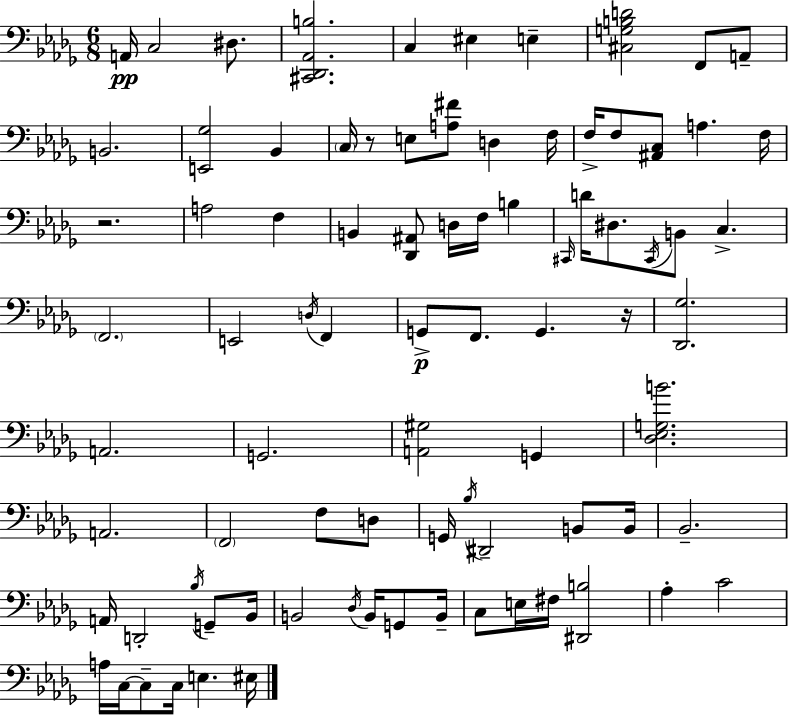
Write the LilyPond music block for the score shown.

{
  \clef bass
  \numericTimeSignature
  \time 6/8
  \key bes \minor
  a,16\pp c2 dis8. | <cis, des, aes, b>2. | c4 eis4 e4-- | <cis g b d'>2 f,8 a,8-- | \break b,2. | <e, ges>2 bes,4 | \parenthesize c16 r8 e8 <a fis'>8 d4 f16 | f16-> f8 <ais, c>8 a4. f16 | \break r2. | a2 f4 | b,4 <des, ais,>8 d16 f16 b4 | \grace { cis,16 } d'16 dis8. \acciaccatura { cis,16 } b,8 c4.-> | \break \parenthesize f,2. | e,2 \acciaccatura { d16 } f,4 | g,8->\p f,8. g,4. r16 | <des, ges>2. | \break a,2. | g,2. | <a, gis>2 g,4 | <des ees g b'>2. | \break a,2. | \parenthesize f,2 f8 d8 | g,16 \acciaccatura { bes16 } dis,2-- b,8 b,16 | bes,2.-- | \break a,16 d,2-. \acciaccatura { bes16 } g,8-- bes,16 | b,2 \acciaccatura { des16 } b,16 g,8 b,16-- | c8 e16 fis16 <dis, b>2 | aes4-. c'2 | \break a16 c16~ c8-- c16 e4. eis16 | \bar "|."
}